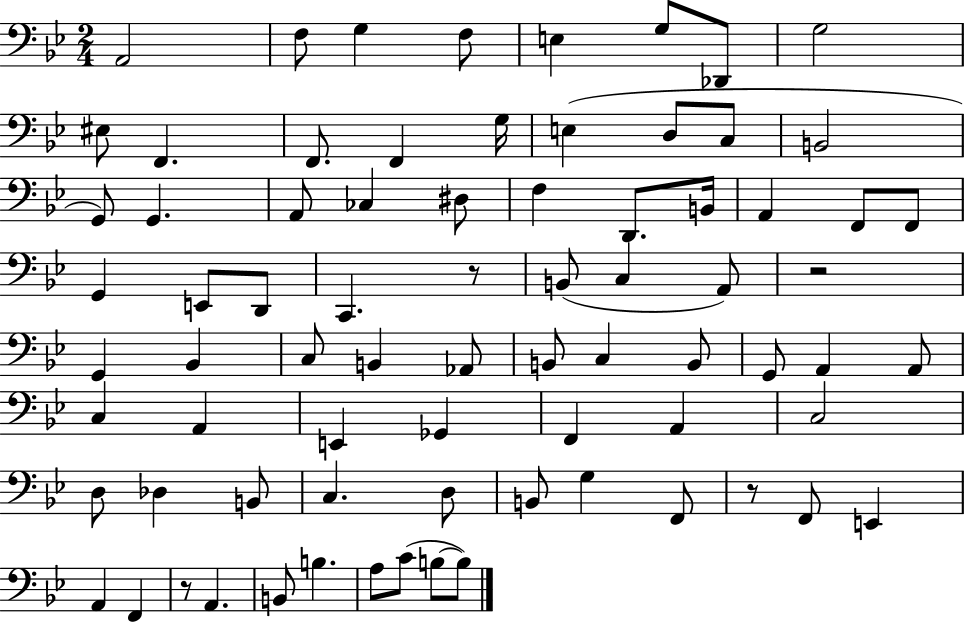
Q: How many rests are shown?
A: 4